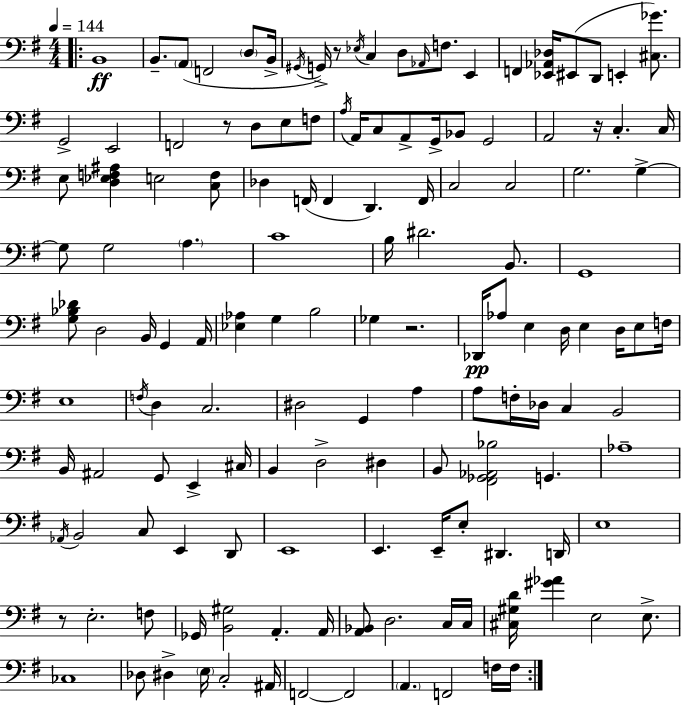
{
  \clef bass
  \numericTimeSignature
  \time 4/4
  \key g \major
  \tempo 4 = 144
  \repeat volta 2 { \bar ".|:" b,1\ff | b,8.-- \parenthesize a,8( f,2 \parenthesize d8 b,16-> | \acciaccatura { gis,16 } g,16->) r8 \acciaccatura { ees16 } c4 d8 \grace { aes,16 } f8. e,4 | f,4 <ees, aes, des>16 eis,8( d,8 e,4-. <cis ges'>8.) | \break g,2-> e,2 | f,2 r8 d8 e8 f8 | \acciaccatura { a16 } a,16 c8 a,8-> g,16-> bes,8 g,2 | a,2 r16 c4.-. c16 | \break e8 <d ees f ais>4 e2 <c f>8 | des4 f,16( f,4 d,4.) f,16 | c2 c2 | g2. g4->~ | \break g8 g2 \parenthesize a4. | c'1 | b16 dis'2. b,8. | g,1 | \break <g bes des'>8 d2 b,16 g,4 a,16 | <ees aes>4 g4 b2 | ges4 r2. | des,16\pp aes8 e4 d16 e4 d16 e8 f16 | \break e1 | \acciaccatura { f16 } d4 c2. | dis2 g,4 a4 | a8 f16-. des16 c4 b,2 | \break b,16 ais,2 g,8 e,4-> cis16 | b,4 d2-> dis4 | b,8 <fis, ges, aes, bes>2 g,4. | aes1-- | \break \acciaccatura { aes,16 } b,2 c8 e,4 d,8 | e,1 | e,4. e,16-- e8-. dis,4. d,16 | e1 | \break r8 e2.-. f8 | ges,16 <b, gis>2 a,4.-. a,16 | <a, bes,>8 d2. c16 c16 | <cis gis d'>16 <gis' aes'>4 e2 e8.-> | \break ces1 | des8 dis4-> \parenthesize e16 c2-. ais,16 | f,2~ f,2 | \parenthesize a,4. f,2 f16 f16 | \break }
}